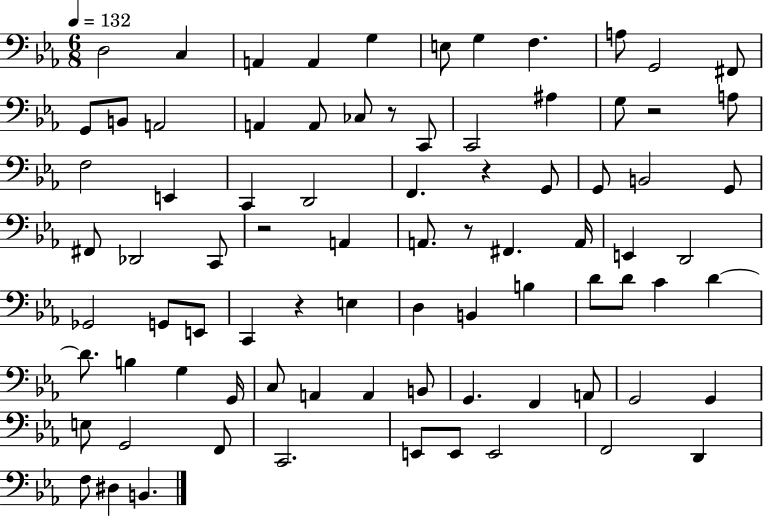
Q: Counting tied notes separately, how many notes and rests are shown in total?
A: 83